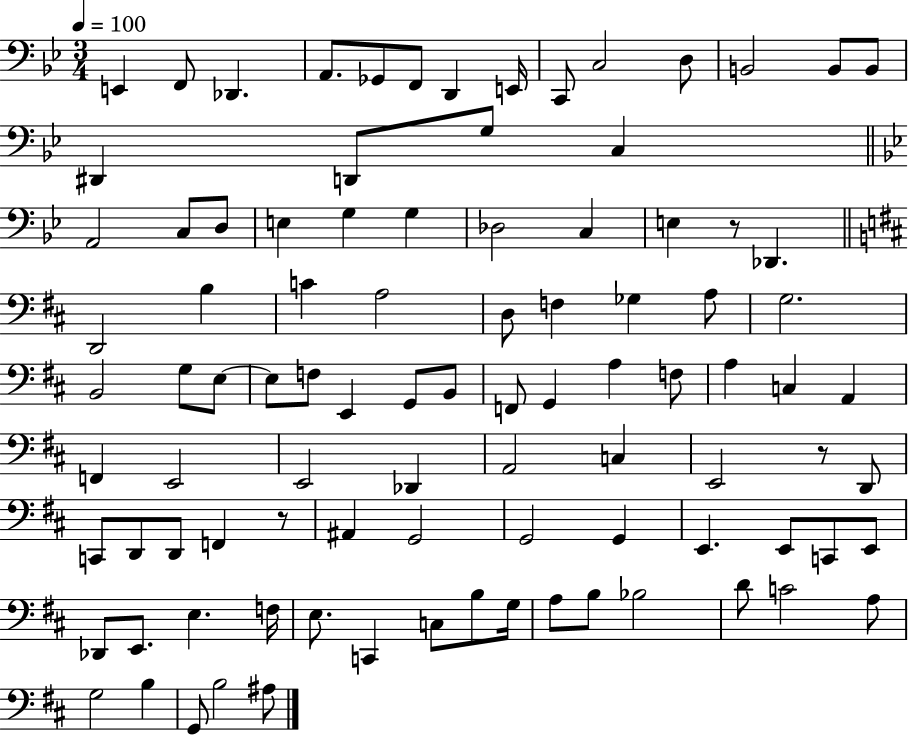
{
  \clef bass
  \numericTimeSignature
  \time 3/4
  \key bes \major
  \tempo 4 = 100
  e,4 f,8 des,4. | a,8. ges,8 f,8 d,4 e,16 | c,8 c2 d8 | b,2 b,8 b,8 | \break dis,4 d,8 g8 c4 | \bar "||" \break \key bes \major a,2 c8 d8 | e4 g4 g4 | des2 c4 | e4 r8 des,4. | \break \bar "||" \break \key b \minor d,2 b4 | c'4 a2 | d8 f4 ges4 a8 | g2. | \break b,2 g8 e8~ | e8 f8 e,4 g,8 b,8 | f,8 g,4 a4 f8 | a4 c4 a,4 | \break f,4 e,2 | e,2 des,4 | a,2 c4 | e,2 r8 d,8 | \break c,8 d,8 d,8 f,4 r8 | ais,4 g,2 | g,2 g,4 | e,4. e,8 c,8 e,8 | \break des,8 e,8. e4. f16 | e8. c,4 c8 b8 g16 | a8 b8 bes2 | d'8 c'2 a8 | \break g2 b4 | g,8 b2 ais8 | \bar "|."
}